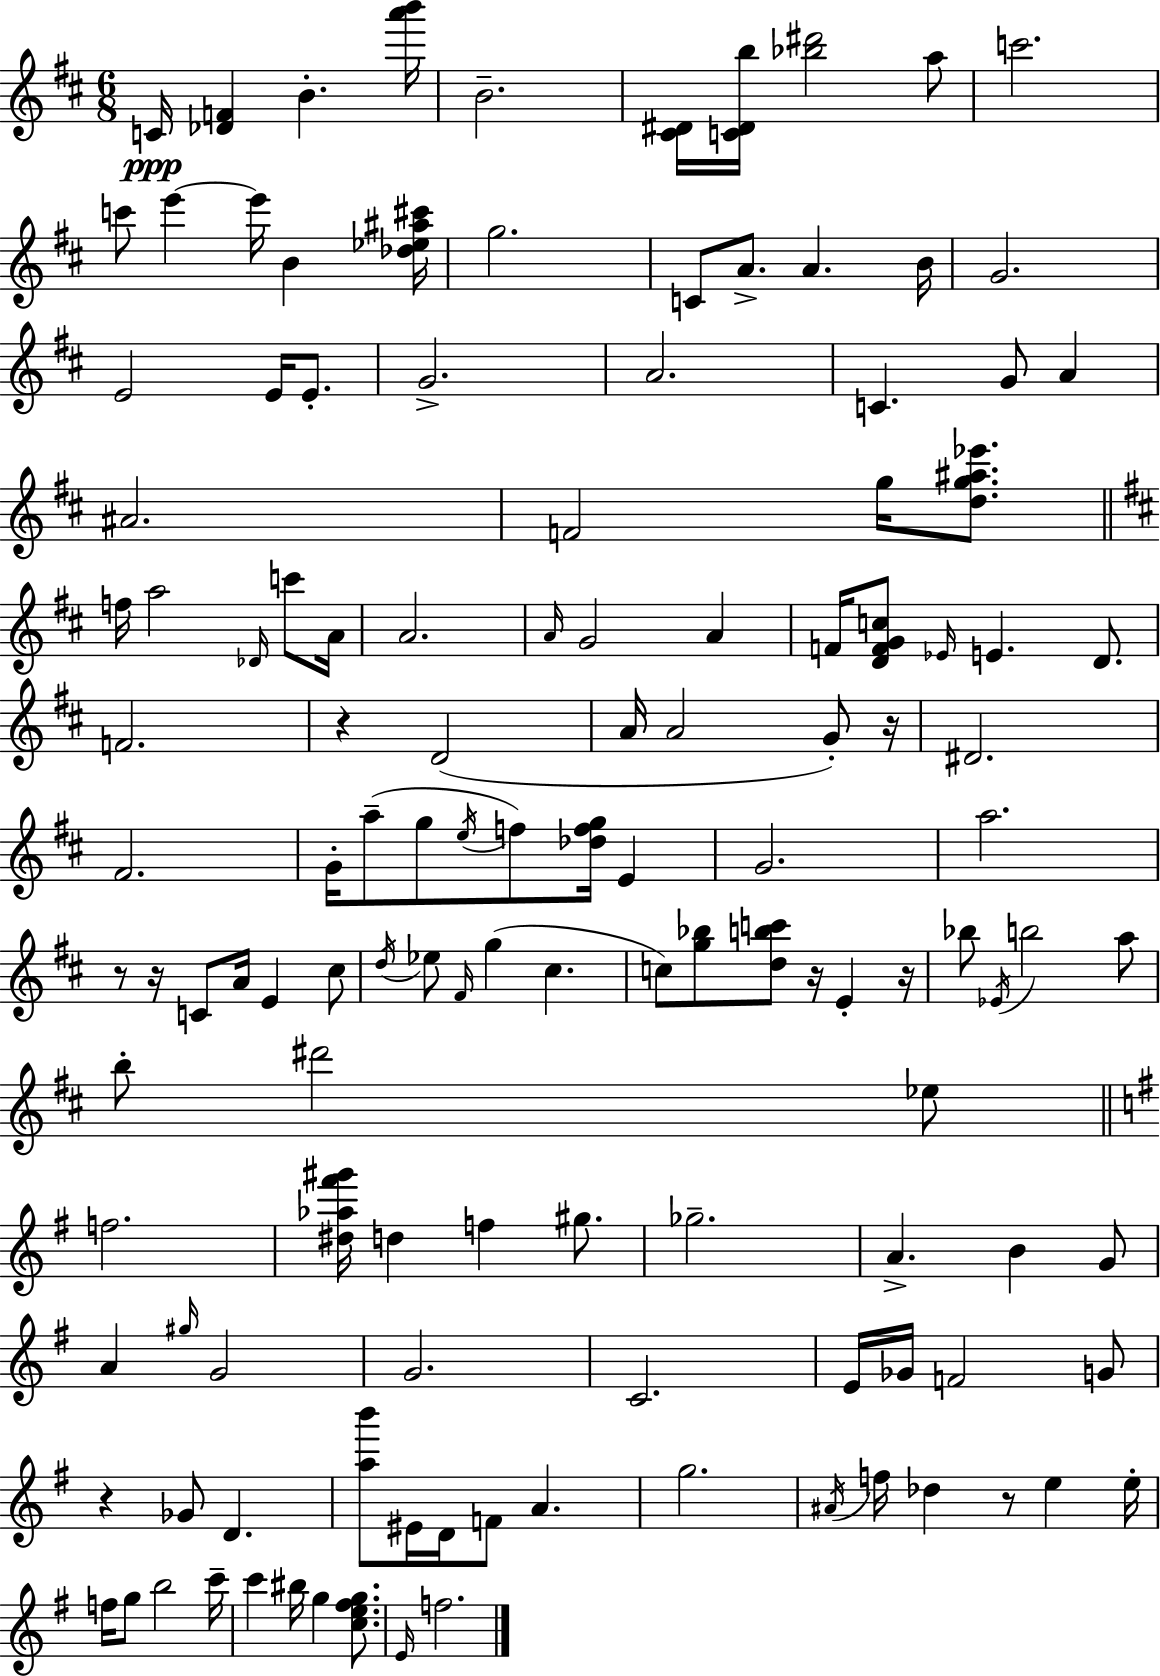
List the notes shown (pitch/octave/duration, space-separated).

C4/s [Db4,F4]/q B4/q. [A6,B6]/s B4/h. [C#4,D#4]/s [C4,D#4,B5]/s [Bb5,D#6]/h A5/e C6/h. C6/e E6/q E6/s B4/q [Db5,Eb5,A#5,C#6]/s G5/h. C4/e A4/e. A4/q. B4/s G4/h. E4/h E4/s E4/e. G4/h. A4/h. C4/q. G4/e A4/q A#4/h. F4/h G5/s [D5,G5,A#5,Eb6]/e. F5/s A5/h {Db4/s} C6/e A4/s A4/h. {A4/s} G4/h A4/q F4/s [D4,F4,G4,C5]/e {Eb4/s} E4/q. D4/e. F4/h. R/q D4/h A4/s A4/h G4/e R/s D#4/h. F#4/h. G4/s A5/e G5/e {E5/s} F5/e [Db5,F5,G5]/s E4/q G4/h. A5/h. R/e R/s C4/e A4/s E4/q C#5/e {D5/s} Eb5/e {F#4/s} G5/q C#5/q. C5/e [G5,Bb5]/e [D5,B5,C6]/e R/s E4/q R/s Bb5/e {Eb4/s} B5/h A5/e B5/e D#6/h Eb5/e F5/h. [D#5,Ab5,F#6,G#6]/s D5/q F5/q G#5/e. Gb5/h. A4/q. B4/q G4/e A4/q {G#5/s} G4/h G4/h. C4/h. E4/s Gb4/s F4/h G4/e R/q Gb4/e D4/q. [A5,B6]/e E#4/s D4/s F4/e A4/q. G5/h. {A#4/s} F5/s Db5/q R/e E5/q E5/s F5/s G5/e B5/h C6/s C6/q B#5/s G5/q [C5,E5,F#5,G5]/e. {E4/s} F5/h.